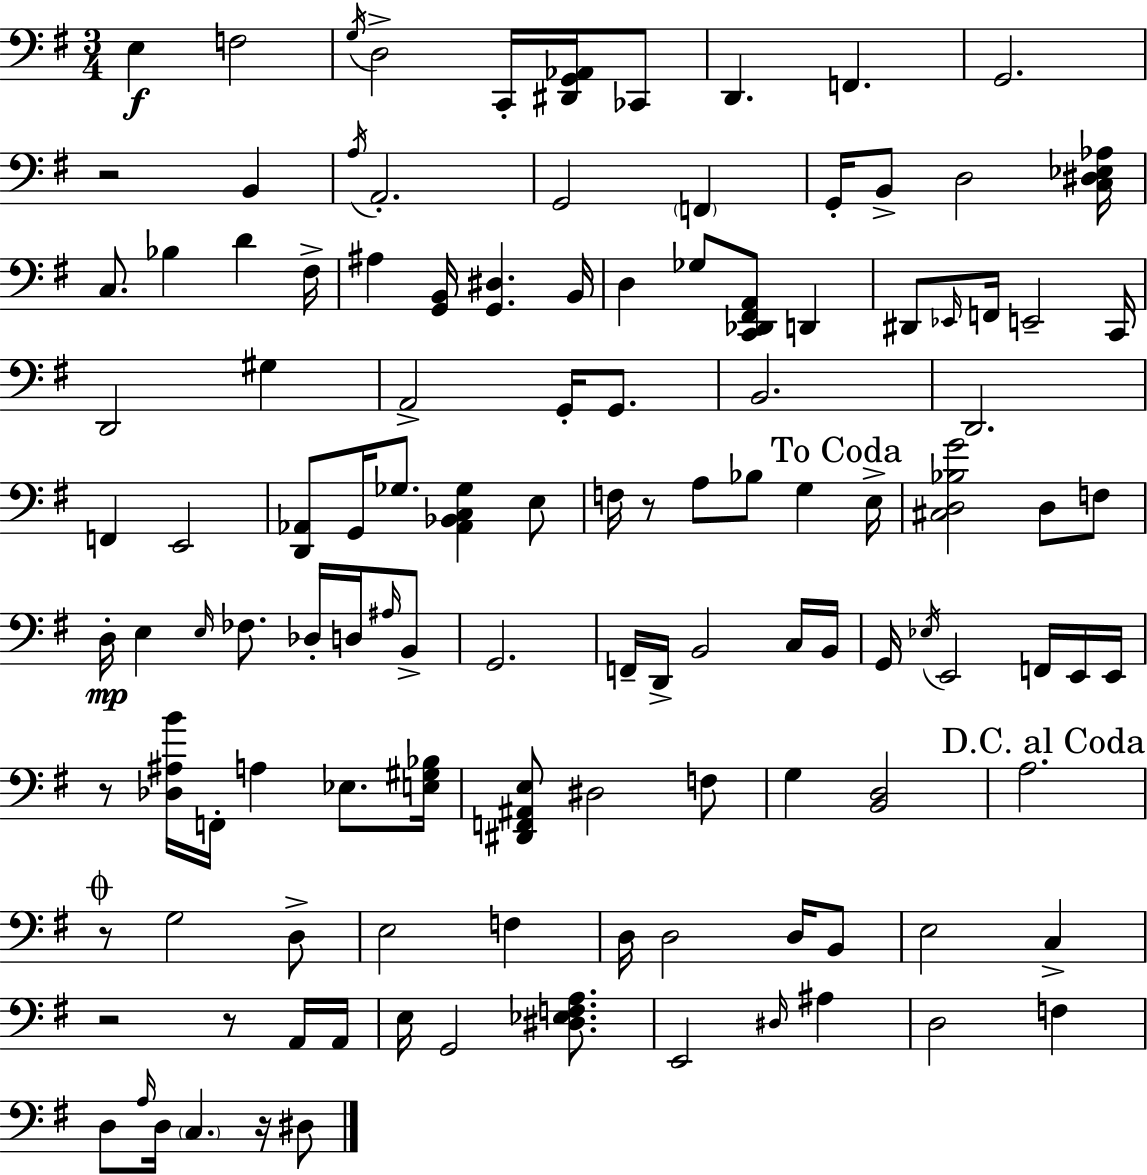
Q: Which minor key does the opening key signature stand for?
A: E minor